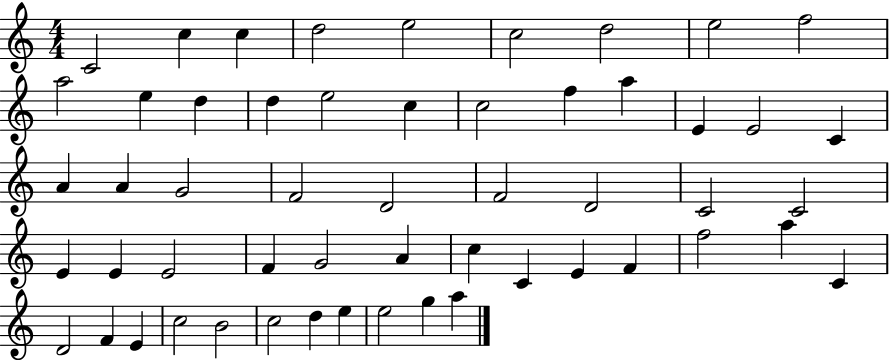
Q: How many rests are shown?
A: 0